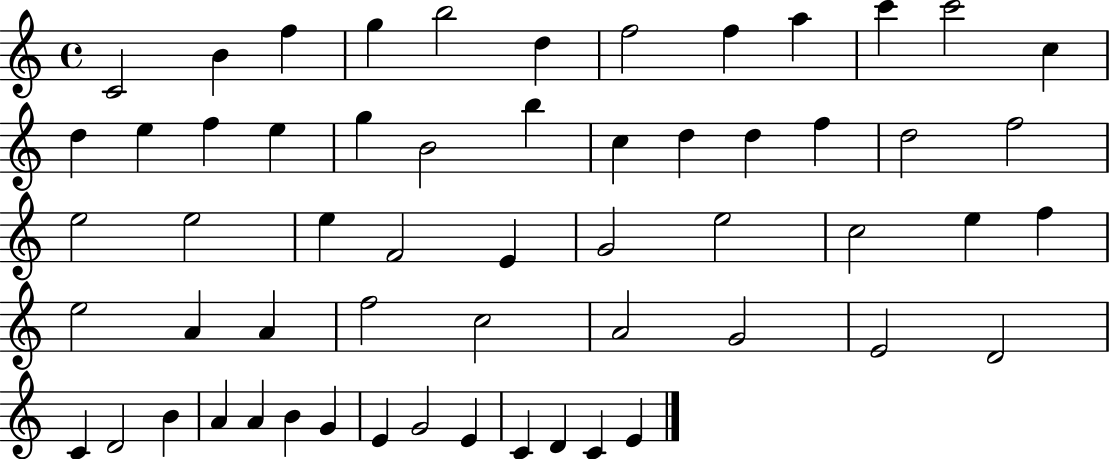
{
  \clef treble
  \time 4/4
  \defaultTimeSignature
  \key c \major
  c'2 b'4 f''4 | g''4 b''2 d''4 | f''2 f''4 a''4 | c'''4 c'''2 c''4 | \break d''4 e''4 f''4 e''4 | g''4 b'2 b''4 | c''4 d''4 d''4 f''4 | d''2 f''2 | \break e''2 e''2 | e''4 f'2 e'4 | g'2 e''2 | c''2 e''4 f''4 | \break e''2 a'4 a'4 | f''2 c''2 | a'2 g'2 | e'2 d'2 | \break c'4 d'2 b'4 | a'4 a'4 b'4 g'4 | e'4 g'2 e'4 | c'4 d'4 c'4 e'4 | \break \bar "|."
}